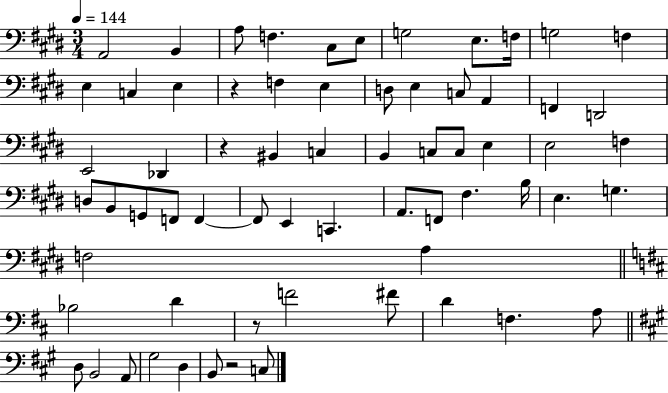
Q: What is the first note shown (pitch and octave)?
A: A2